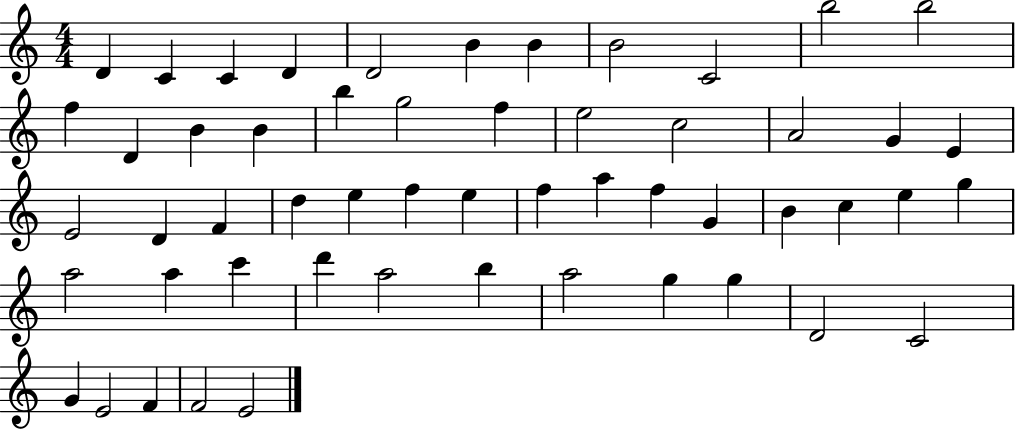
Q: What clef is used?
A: treble